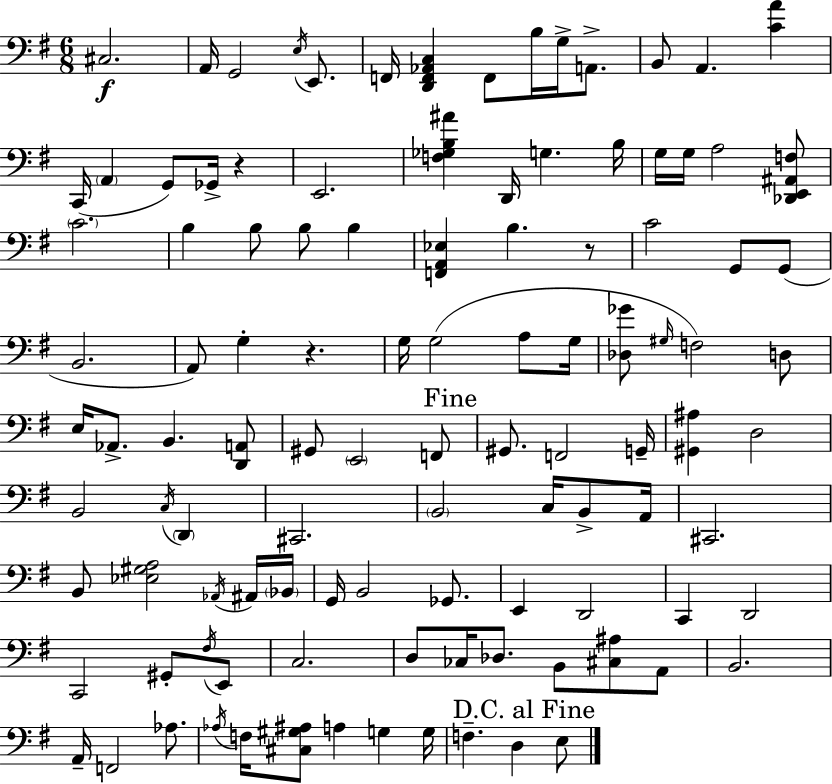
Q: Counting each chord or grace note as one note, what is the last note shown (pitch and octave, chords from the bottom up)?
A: E3